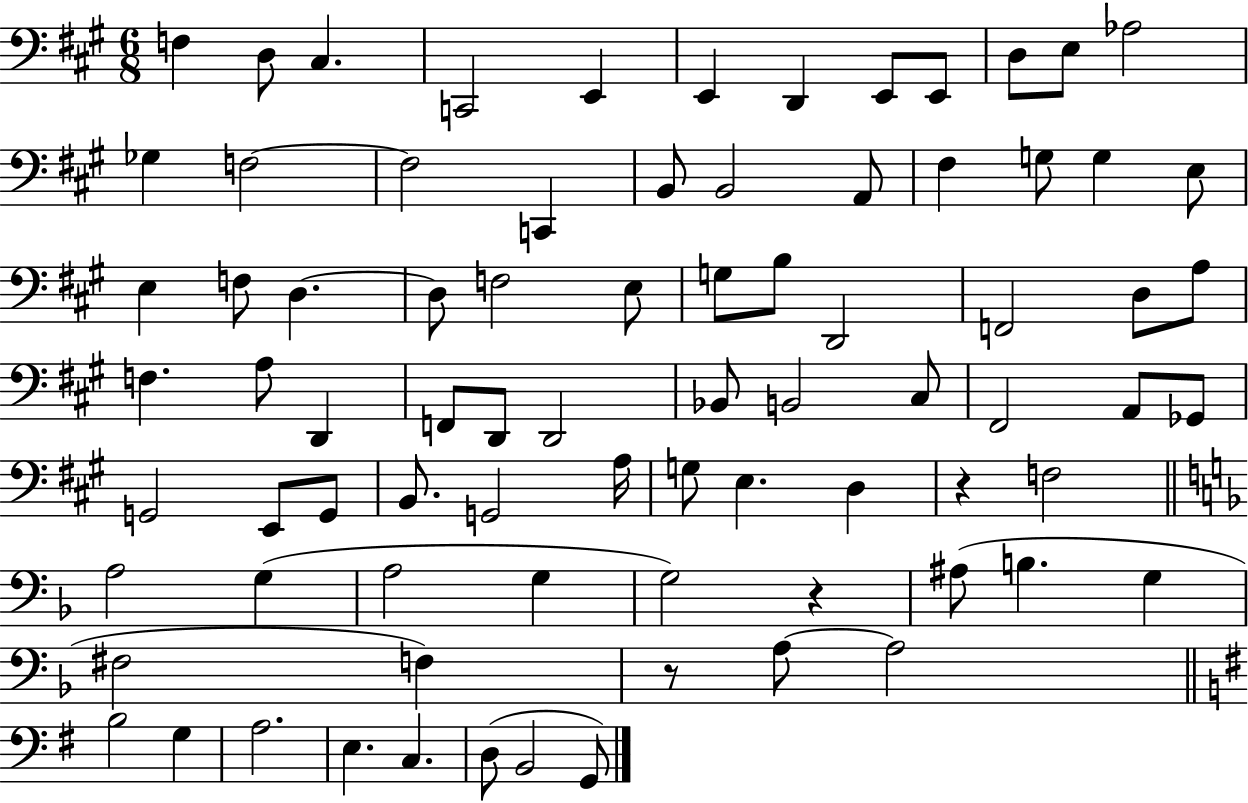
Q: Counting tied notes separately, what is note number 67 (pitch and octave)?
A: F3